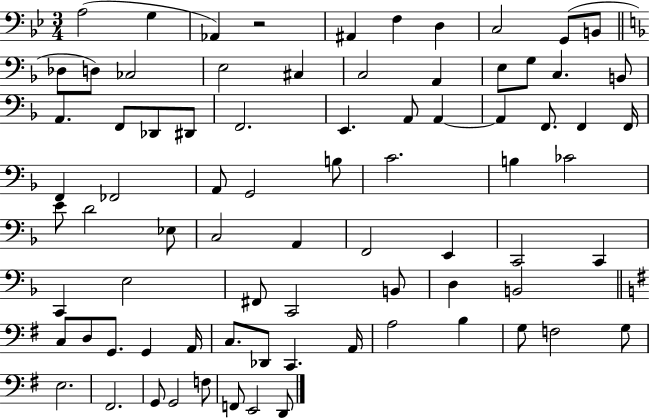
{
  \clef bass
  \numericTimeSignature
  \time 3/4
  \key bes \major
  a2( g4 | aes,4) r2 | ais,4 f4 d4 | c2 g,8( b,8 | \break \bar "||" \break \key d \minor des8 d8) ces2 | e2 cis4 | c2 a,4 | e8 g8 c4. b,8 | \break a,4. f,8 des,8 dis,8 | f,2. | e,4. a,8 a,4~ | a,4 f,8. f,4 f,16 | \break f,4 fes,2 | a,8 g,2 b8 | c'2. | b4 ces'2 | \break e'8 d'2 ees8 | c2 a,4 | f,2 e,4 | c,2 c,4 | \break c,4 e2 | fis,8 c,2 b,8 | d4 b,2 | \bar "||" \break \key g \major c8 d8 g,8. g,4 a,16 | c8. des,8 c,4. a,16 | a2 b4 | g8 f2 g8 | \break e2. | fis,2. | g,8 g,2 f8 | f,8 e,2 d,8 | \break \bar "|."
}